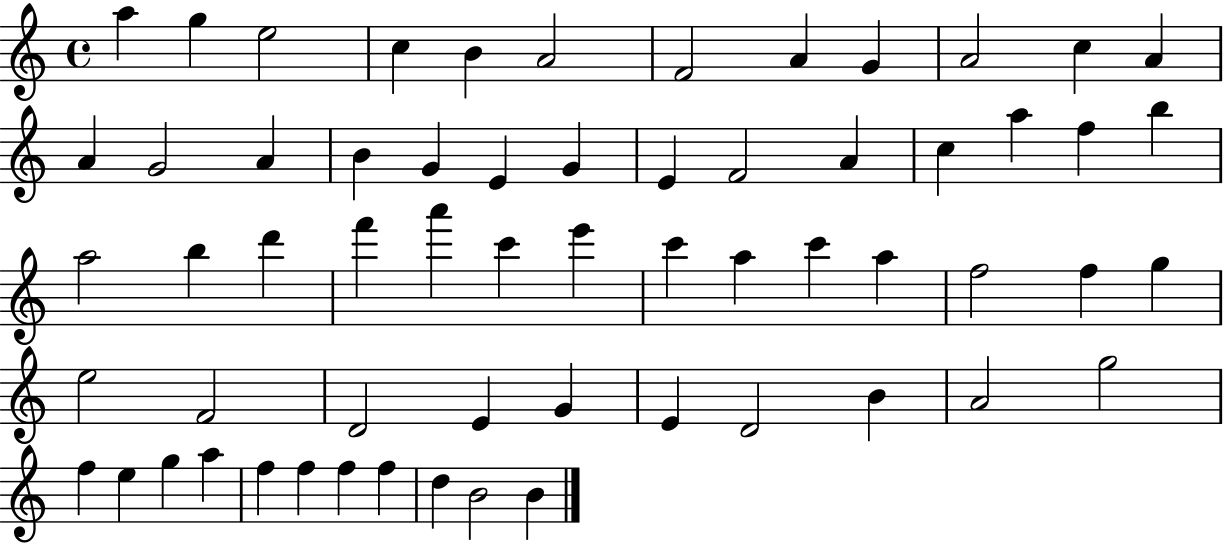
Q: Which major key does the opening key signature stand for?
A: C major